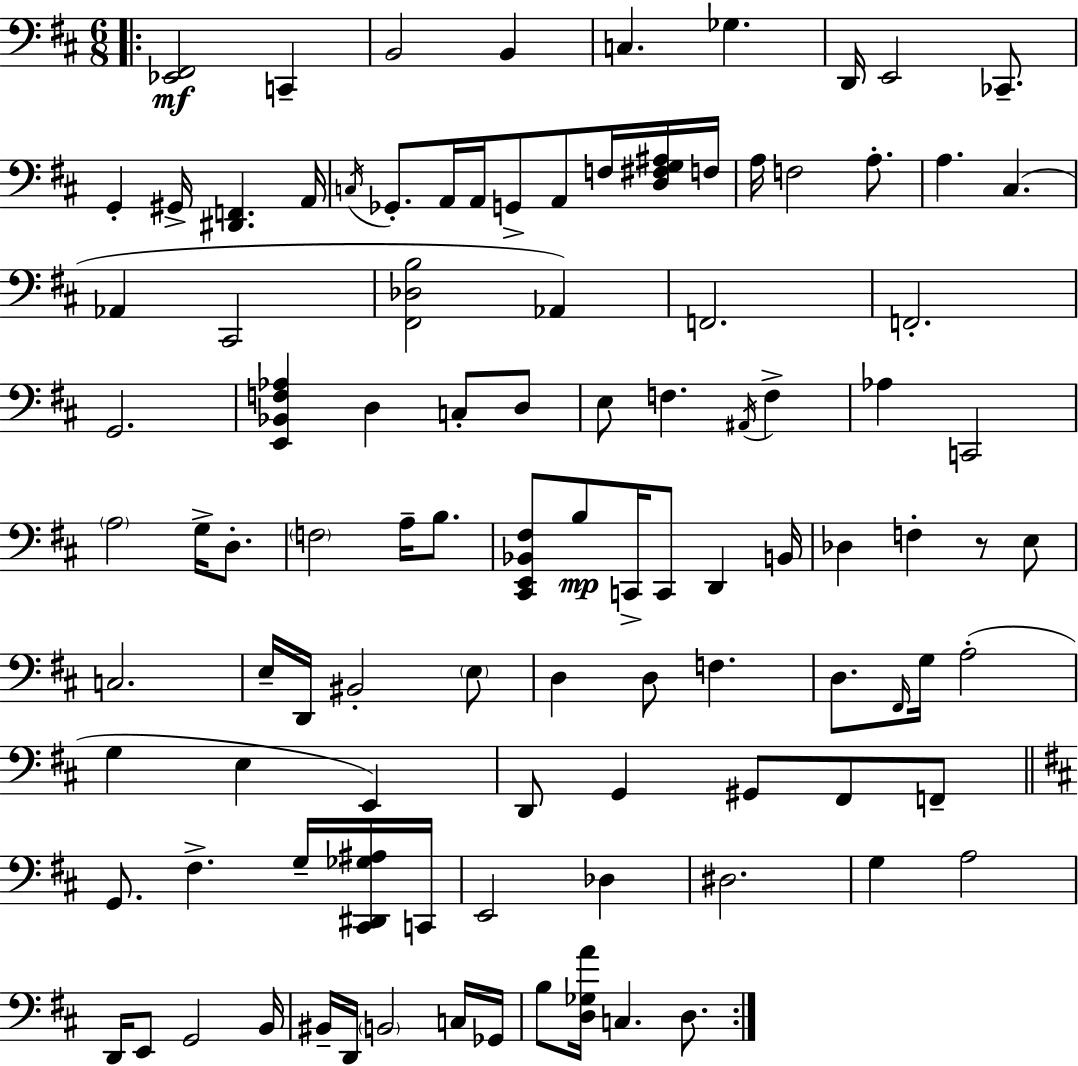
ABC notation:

X:1
T:
M:6/8
L:1/8
K:D clef=bass
|: !mf![_E,,F,,]4 !tenuto!=C,,2 | B,,4 B,,2 | =C,3 _G,3 | D,,/2 E,,4 !tenuto!_C,,3/2 |
.G,,2 !accent!^G,,/2 [^D,,=F,,]3 A,,/2 | {/=C,/2} ._G,,3/2 A,,/2 A,,/2 !accent!=G,, A,, =F,/2 [D,^F,=G,^A,]/2 =F,/2 | A,/2 =F,4 .A,3/2 | A,3 (C,3 |
_A,,2 C,,4 | [F,,_D,B,]4 _A,,2) | =F,,6 | .=F,,6 |
G,,6 | [E,,_B,,=F,_A,]2 D,2 .=C, D, | E, =F,3 {/^A,,/2} !accent!=F,2 | _A,2 =C,,4 |
A,4 !accent!G,/2 .D,3/2 | =F,4 !tenuto!A,/2 B,3/2 | [C,,E,,_B,,F,] !mp!=B, !accent!=C,,/2 =C,, D,,2 =B,,/2 | _D,2 .=F,2 z E, |
=C,6 | !tenuto!E,/2 D,,/2 .^B,,4 E, | D,2 D, =F,3 | D,3/2 {F,,/2} G,/2 (.A,4 |
G,2 E,2 E,,2) | D,, G,,2 ^G,, F,, !tenuto!=F,, ||
K:D clef=bass
G,,3/2 !accent!F,3 !tenuto!G,/2 [C,,^D,,_G,^A,]/2 =C,,/2 | E,,4 _D,2 | ^D,6 | G,2 A,4 |
D,,/2 E,, G,,4 B,,/2 | !tenuto!^B,,/2 D,,/2 =B,,4 =C,/2 _G,,/2 | B, [D,_G,A]/2 =C,3 D,3/2 :|